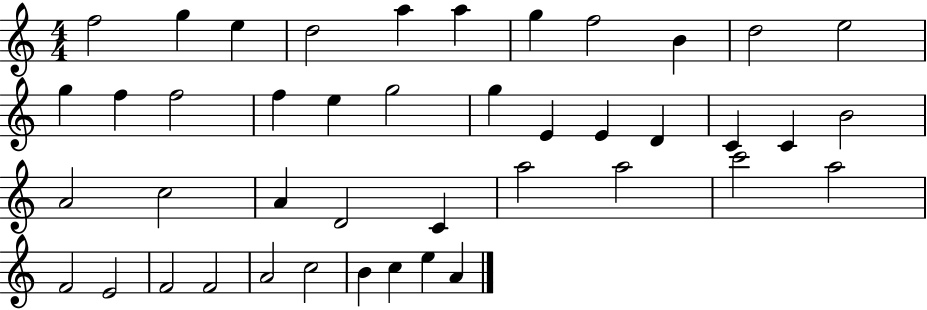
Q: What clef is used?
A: treble